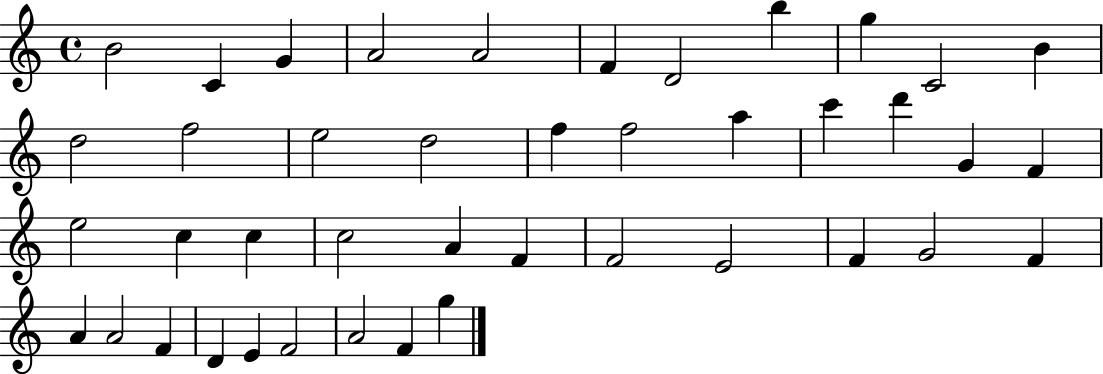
{
  \clef treble
  \time 4/4
  \defaultTimeSignature
  \key c \major
  b'2 c'4 g'4 | a'2 a'2 | f'4 d'2 b''4 | g''4 c'2 b'4 | \break d''2 f''2 | e''2 d''2 | f''4 f''2 a''4 | c'''4 d'''4 g'4 f'4 | \break e''2 c''4 c''4 | c''2 a'4 f'4 | f'2 e'2 | f'4 g'2 f'4 | \break a'4 a'2 f'4 | d'4 e'4 f'2 | a'2 f'4 g''4 | \bar "|."
}